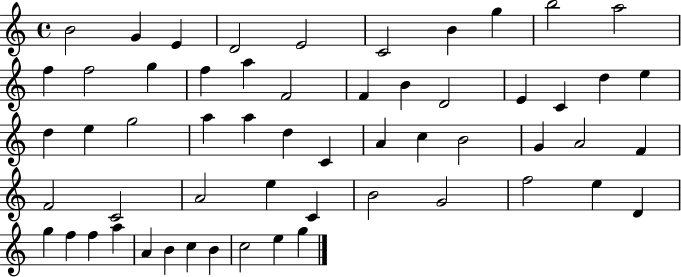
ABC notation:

X:1
T:
M:C
L:1/8
K:C
B4 G2 E2 | D4 E4 | C4 B2 g2 | b4 a4 |
f2 f4 g2 | f2 a2 F4 | F2 B2 D4 | E2 C2 d2 e2 |
d2 e2 g4 | a2 a2 d2 C2 | A2 c2 B4 | G2 A4 F2 |
F4 C4 | A4 e2 C2 | B4 G4 | f4 e2 D2 |
g2 f2 f2 a2 | A2 B2 c2 B2 | c4 e2 g2 |]